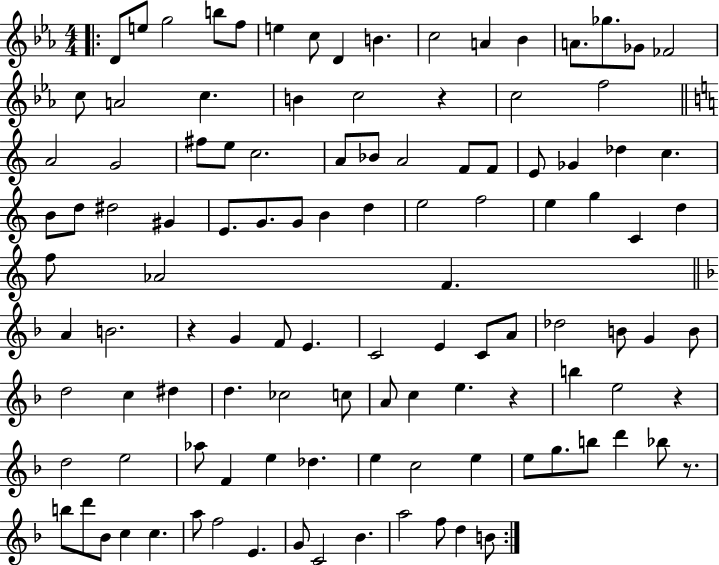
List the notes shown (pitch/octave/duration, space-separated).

D4/e E5/e G5/h B5/e F5/e E5/q C5/e D4/q B4/q. C5/h A4/q Bb4/q A4/e. Gb5/e. Gb4/e Fb4/h C5/e A4/h C5/q. B4/q C5/h R/q C5/h F5/h A4/h G4/h F#5/e E5/e C5/h. A4/e Bb4/e A4/h F4/e F4/e E4/e Gb4/q Db5/q C5/q. B4/e D5/e D#5/h G#4/q E4/e. G4/e. G4/e B4/q D5/q E5/h F5/h E5/q G5/q C4/q D5/q F5/e Ab4/h F4/q. A4/q B4/h. R/q G4/q F4/e E4/q. C4/h E4/q C4/e A4/e Db5/h B4/e G4/q B4/e D5/h C5/q D#5/q D5/q. Cb5/h C5/e A4/e C5/q E5/q. R/q B5/q E5/h R/q D5/h E5/h Ab5/e F4/q E5/q Db5/q. E5/q C5/h E5/q E5/e G5/e. B5/e D6/q Bb5/e R/e. B5/e D6/e Bb4/e C5/q C5/q. A5/e F5/h E4/q. G4/e C4/h Bb4/q. A5/h F5/e D5/q B4/e